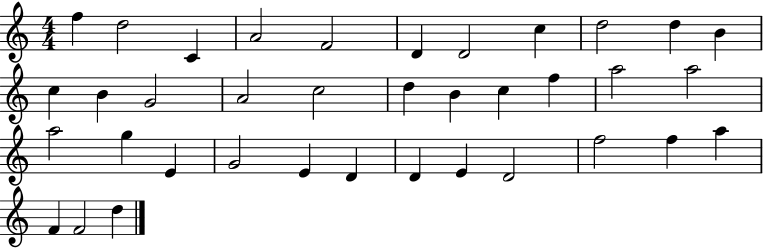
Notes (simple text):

F5/q D5/h C4/q A4/h F4/h D4/q D4/h C5/q D5/h D5/q B4/q C5/q B4/q G4/h A4/h C5/h D5/q B4/q C5/q F5/q A5/h A5/h A5/h G5/q E4/q G4/h E4/q D4/q D4/q E4/q D4/h F5/h F5/q A5/q F4/q F4/h D5/q